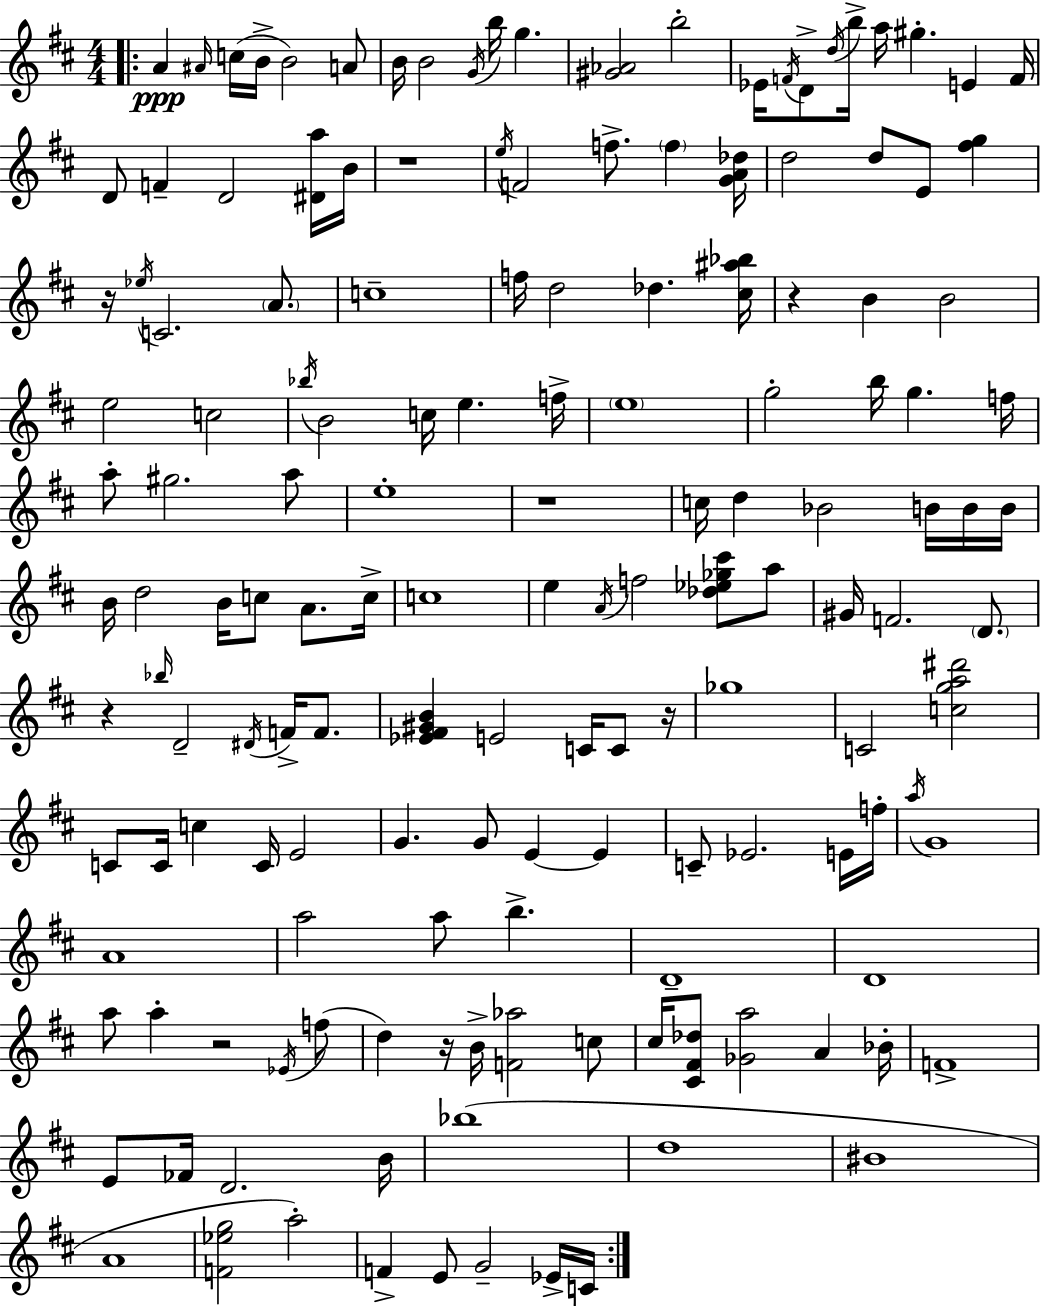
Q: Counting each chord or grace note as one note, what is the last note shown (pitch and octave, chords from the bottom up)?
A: C4